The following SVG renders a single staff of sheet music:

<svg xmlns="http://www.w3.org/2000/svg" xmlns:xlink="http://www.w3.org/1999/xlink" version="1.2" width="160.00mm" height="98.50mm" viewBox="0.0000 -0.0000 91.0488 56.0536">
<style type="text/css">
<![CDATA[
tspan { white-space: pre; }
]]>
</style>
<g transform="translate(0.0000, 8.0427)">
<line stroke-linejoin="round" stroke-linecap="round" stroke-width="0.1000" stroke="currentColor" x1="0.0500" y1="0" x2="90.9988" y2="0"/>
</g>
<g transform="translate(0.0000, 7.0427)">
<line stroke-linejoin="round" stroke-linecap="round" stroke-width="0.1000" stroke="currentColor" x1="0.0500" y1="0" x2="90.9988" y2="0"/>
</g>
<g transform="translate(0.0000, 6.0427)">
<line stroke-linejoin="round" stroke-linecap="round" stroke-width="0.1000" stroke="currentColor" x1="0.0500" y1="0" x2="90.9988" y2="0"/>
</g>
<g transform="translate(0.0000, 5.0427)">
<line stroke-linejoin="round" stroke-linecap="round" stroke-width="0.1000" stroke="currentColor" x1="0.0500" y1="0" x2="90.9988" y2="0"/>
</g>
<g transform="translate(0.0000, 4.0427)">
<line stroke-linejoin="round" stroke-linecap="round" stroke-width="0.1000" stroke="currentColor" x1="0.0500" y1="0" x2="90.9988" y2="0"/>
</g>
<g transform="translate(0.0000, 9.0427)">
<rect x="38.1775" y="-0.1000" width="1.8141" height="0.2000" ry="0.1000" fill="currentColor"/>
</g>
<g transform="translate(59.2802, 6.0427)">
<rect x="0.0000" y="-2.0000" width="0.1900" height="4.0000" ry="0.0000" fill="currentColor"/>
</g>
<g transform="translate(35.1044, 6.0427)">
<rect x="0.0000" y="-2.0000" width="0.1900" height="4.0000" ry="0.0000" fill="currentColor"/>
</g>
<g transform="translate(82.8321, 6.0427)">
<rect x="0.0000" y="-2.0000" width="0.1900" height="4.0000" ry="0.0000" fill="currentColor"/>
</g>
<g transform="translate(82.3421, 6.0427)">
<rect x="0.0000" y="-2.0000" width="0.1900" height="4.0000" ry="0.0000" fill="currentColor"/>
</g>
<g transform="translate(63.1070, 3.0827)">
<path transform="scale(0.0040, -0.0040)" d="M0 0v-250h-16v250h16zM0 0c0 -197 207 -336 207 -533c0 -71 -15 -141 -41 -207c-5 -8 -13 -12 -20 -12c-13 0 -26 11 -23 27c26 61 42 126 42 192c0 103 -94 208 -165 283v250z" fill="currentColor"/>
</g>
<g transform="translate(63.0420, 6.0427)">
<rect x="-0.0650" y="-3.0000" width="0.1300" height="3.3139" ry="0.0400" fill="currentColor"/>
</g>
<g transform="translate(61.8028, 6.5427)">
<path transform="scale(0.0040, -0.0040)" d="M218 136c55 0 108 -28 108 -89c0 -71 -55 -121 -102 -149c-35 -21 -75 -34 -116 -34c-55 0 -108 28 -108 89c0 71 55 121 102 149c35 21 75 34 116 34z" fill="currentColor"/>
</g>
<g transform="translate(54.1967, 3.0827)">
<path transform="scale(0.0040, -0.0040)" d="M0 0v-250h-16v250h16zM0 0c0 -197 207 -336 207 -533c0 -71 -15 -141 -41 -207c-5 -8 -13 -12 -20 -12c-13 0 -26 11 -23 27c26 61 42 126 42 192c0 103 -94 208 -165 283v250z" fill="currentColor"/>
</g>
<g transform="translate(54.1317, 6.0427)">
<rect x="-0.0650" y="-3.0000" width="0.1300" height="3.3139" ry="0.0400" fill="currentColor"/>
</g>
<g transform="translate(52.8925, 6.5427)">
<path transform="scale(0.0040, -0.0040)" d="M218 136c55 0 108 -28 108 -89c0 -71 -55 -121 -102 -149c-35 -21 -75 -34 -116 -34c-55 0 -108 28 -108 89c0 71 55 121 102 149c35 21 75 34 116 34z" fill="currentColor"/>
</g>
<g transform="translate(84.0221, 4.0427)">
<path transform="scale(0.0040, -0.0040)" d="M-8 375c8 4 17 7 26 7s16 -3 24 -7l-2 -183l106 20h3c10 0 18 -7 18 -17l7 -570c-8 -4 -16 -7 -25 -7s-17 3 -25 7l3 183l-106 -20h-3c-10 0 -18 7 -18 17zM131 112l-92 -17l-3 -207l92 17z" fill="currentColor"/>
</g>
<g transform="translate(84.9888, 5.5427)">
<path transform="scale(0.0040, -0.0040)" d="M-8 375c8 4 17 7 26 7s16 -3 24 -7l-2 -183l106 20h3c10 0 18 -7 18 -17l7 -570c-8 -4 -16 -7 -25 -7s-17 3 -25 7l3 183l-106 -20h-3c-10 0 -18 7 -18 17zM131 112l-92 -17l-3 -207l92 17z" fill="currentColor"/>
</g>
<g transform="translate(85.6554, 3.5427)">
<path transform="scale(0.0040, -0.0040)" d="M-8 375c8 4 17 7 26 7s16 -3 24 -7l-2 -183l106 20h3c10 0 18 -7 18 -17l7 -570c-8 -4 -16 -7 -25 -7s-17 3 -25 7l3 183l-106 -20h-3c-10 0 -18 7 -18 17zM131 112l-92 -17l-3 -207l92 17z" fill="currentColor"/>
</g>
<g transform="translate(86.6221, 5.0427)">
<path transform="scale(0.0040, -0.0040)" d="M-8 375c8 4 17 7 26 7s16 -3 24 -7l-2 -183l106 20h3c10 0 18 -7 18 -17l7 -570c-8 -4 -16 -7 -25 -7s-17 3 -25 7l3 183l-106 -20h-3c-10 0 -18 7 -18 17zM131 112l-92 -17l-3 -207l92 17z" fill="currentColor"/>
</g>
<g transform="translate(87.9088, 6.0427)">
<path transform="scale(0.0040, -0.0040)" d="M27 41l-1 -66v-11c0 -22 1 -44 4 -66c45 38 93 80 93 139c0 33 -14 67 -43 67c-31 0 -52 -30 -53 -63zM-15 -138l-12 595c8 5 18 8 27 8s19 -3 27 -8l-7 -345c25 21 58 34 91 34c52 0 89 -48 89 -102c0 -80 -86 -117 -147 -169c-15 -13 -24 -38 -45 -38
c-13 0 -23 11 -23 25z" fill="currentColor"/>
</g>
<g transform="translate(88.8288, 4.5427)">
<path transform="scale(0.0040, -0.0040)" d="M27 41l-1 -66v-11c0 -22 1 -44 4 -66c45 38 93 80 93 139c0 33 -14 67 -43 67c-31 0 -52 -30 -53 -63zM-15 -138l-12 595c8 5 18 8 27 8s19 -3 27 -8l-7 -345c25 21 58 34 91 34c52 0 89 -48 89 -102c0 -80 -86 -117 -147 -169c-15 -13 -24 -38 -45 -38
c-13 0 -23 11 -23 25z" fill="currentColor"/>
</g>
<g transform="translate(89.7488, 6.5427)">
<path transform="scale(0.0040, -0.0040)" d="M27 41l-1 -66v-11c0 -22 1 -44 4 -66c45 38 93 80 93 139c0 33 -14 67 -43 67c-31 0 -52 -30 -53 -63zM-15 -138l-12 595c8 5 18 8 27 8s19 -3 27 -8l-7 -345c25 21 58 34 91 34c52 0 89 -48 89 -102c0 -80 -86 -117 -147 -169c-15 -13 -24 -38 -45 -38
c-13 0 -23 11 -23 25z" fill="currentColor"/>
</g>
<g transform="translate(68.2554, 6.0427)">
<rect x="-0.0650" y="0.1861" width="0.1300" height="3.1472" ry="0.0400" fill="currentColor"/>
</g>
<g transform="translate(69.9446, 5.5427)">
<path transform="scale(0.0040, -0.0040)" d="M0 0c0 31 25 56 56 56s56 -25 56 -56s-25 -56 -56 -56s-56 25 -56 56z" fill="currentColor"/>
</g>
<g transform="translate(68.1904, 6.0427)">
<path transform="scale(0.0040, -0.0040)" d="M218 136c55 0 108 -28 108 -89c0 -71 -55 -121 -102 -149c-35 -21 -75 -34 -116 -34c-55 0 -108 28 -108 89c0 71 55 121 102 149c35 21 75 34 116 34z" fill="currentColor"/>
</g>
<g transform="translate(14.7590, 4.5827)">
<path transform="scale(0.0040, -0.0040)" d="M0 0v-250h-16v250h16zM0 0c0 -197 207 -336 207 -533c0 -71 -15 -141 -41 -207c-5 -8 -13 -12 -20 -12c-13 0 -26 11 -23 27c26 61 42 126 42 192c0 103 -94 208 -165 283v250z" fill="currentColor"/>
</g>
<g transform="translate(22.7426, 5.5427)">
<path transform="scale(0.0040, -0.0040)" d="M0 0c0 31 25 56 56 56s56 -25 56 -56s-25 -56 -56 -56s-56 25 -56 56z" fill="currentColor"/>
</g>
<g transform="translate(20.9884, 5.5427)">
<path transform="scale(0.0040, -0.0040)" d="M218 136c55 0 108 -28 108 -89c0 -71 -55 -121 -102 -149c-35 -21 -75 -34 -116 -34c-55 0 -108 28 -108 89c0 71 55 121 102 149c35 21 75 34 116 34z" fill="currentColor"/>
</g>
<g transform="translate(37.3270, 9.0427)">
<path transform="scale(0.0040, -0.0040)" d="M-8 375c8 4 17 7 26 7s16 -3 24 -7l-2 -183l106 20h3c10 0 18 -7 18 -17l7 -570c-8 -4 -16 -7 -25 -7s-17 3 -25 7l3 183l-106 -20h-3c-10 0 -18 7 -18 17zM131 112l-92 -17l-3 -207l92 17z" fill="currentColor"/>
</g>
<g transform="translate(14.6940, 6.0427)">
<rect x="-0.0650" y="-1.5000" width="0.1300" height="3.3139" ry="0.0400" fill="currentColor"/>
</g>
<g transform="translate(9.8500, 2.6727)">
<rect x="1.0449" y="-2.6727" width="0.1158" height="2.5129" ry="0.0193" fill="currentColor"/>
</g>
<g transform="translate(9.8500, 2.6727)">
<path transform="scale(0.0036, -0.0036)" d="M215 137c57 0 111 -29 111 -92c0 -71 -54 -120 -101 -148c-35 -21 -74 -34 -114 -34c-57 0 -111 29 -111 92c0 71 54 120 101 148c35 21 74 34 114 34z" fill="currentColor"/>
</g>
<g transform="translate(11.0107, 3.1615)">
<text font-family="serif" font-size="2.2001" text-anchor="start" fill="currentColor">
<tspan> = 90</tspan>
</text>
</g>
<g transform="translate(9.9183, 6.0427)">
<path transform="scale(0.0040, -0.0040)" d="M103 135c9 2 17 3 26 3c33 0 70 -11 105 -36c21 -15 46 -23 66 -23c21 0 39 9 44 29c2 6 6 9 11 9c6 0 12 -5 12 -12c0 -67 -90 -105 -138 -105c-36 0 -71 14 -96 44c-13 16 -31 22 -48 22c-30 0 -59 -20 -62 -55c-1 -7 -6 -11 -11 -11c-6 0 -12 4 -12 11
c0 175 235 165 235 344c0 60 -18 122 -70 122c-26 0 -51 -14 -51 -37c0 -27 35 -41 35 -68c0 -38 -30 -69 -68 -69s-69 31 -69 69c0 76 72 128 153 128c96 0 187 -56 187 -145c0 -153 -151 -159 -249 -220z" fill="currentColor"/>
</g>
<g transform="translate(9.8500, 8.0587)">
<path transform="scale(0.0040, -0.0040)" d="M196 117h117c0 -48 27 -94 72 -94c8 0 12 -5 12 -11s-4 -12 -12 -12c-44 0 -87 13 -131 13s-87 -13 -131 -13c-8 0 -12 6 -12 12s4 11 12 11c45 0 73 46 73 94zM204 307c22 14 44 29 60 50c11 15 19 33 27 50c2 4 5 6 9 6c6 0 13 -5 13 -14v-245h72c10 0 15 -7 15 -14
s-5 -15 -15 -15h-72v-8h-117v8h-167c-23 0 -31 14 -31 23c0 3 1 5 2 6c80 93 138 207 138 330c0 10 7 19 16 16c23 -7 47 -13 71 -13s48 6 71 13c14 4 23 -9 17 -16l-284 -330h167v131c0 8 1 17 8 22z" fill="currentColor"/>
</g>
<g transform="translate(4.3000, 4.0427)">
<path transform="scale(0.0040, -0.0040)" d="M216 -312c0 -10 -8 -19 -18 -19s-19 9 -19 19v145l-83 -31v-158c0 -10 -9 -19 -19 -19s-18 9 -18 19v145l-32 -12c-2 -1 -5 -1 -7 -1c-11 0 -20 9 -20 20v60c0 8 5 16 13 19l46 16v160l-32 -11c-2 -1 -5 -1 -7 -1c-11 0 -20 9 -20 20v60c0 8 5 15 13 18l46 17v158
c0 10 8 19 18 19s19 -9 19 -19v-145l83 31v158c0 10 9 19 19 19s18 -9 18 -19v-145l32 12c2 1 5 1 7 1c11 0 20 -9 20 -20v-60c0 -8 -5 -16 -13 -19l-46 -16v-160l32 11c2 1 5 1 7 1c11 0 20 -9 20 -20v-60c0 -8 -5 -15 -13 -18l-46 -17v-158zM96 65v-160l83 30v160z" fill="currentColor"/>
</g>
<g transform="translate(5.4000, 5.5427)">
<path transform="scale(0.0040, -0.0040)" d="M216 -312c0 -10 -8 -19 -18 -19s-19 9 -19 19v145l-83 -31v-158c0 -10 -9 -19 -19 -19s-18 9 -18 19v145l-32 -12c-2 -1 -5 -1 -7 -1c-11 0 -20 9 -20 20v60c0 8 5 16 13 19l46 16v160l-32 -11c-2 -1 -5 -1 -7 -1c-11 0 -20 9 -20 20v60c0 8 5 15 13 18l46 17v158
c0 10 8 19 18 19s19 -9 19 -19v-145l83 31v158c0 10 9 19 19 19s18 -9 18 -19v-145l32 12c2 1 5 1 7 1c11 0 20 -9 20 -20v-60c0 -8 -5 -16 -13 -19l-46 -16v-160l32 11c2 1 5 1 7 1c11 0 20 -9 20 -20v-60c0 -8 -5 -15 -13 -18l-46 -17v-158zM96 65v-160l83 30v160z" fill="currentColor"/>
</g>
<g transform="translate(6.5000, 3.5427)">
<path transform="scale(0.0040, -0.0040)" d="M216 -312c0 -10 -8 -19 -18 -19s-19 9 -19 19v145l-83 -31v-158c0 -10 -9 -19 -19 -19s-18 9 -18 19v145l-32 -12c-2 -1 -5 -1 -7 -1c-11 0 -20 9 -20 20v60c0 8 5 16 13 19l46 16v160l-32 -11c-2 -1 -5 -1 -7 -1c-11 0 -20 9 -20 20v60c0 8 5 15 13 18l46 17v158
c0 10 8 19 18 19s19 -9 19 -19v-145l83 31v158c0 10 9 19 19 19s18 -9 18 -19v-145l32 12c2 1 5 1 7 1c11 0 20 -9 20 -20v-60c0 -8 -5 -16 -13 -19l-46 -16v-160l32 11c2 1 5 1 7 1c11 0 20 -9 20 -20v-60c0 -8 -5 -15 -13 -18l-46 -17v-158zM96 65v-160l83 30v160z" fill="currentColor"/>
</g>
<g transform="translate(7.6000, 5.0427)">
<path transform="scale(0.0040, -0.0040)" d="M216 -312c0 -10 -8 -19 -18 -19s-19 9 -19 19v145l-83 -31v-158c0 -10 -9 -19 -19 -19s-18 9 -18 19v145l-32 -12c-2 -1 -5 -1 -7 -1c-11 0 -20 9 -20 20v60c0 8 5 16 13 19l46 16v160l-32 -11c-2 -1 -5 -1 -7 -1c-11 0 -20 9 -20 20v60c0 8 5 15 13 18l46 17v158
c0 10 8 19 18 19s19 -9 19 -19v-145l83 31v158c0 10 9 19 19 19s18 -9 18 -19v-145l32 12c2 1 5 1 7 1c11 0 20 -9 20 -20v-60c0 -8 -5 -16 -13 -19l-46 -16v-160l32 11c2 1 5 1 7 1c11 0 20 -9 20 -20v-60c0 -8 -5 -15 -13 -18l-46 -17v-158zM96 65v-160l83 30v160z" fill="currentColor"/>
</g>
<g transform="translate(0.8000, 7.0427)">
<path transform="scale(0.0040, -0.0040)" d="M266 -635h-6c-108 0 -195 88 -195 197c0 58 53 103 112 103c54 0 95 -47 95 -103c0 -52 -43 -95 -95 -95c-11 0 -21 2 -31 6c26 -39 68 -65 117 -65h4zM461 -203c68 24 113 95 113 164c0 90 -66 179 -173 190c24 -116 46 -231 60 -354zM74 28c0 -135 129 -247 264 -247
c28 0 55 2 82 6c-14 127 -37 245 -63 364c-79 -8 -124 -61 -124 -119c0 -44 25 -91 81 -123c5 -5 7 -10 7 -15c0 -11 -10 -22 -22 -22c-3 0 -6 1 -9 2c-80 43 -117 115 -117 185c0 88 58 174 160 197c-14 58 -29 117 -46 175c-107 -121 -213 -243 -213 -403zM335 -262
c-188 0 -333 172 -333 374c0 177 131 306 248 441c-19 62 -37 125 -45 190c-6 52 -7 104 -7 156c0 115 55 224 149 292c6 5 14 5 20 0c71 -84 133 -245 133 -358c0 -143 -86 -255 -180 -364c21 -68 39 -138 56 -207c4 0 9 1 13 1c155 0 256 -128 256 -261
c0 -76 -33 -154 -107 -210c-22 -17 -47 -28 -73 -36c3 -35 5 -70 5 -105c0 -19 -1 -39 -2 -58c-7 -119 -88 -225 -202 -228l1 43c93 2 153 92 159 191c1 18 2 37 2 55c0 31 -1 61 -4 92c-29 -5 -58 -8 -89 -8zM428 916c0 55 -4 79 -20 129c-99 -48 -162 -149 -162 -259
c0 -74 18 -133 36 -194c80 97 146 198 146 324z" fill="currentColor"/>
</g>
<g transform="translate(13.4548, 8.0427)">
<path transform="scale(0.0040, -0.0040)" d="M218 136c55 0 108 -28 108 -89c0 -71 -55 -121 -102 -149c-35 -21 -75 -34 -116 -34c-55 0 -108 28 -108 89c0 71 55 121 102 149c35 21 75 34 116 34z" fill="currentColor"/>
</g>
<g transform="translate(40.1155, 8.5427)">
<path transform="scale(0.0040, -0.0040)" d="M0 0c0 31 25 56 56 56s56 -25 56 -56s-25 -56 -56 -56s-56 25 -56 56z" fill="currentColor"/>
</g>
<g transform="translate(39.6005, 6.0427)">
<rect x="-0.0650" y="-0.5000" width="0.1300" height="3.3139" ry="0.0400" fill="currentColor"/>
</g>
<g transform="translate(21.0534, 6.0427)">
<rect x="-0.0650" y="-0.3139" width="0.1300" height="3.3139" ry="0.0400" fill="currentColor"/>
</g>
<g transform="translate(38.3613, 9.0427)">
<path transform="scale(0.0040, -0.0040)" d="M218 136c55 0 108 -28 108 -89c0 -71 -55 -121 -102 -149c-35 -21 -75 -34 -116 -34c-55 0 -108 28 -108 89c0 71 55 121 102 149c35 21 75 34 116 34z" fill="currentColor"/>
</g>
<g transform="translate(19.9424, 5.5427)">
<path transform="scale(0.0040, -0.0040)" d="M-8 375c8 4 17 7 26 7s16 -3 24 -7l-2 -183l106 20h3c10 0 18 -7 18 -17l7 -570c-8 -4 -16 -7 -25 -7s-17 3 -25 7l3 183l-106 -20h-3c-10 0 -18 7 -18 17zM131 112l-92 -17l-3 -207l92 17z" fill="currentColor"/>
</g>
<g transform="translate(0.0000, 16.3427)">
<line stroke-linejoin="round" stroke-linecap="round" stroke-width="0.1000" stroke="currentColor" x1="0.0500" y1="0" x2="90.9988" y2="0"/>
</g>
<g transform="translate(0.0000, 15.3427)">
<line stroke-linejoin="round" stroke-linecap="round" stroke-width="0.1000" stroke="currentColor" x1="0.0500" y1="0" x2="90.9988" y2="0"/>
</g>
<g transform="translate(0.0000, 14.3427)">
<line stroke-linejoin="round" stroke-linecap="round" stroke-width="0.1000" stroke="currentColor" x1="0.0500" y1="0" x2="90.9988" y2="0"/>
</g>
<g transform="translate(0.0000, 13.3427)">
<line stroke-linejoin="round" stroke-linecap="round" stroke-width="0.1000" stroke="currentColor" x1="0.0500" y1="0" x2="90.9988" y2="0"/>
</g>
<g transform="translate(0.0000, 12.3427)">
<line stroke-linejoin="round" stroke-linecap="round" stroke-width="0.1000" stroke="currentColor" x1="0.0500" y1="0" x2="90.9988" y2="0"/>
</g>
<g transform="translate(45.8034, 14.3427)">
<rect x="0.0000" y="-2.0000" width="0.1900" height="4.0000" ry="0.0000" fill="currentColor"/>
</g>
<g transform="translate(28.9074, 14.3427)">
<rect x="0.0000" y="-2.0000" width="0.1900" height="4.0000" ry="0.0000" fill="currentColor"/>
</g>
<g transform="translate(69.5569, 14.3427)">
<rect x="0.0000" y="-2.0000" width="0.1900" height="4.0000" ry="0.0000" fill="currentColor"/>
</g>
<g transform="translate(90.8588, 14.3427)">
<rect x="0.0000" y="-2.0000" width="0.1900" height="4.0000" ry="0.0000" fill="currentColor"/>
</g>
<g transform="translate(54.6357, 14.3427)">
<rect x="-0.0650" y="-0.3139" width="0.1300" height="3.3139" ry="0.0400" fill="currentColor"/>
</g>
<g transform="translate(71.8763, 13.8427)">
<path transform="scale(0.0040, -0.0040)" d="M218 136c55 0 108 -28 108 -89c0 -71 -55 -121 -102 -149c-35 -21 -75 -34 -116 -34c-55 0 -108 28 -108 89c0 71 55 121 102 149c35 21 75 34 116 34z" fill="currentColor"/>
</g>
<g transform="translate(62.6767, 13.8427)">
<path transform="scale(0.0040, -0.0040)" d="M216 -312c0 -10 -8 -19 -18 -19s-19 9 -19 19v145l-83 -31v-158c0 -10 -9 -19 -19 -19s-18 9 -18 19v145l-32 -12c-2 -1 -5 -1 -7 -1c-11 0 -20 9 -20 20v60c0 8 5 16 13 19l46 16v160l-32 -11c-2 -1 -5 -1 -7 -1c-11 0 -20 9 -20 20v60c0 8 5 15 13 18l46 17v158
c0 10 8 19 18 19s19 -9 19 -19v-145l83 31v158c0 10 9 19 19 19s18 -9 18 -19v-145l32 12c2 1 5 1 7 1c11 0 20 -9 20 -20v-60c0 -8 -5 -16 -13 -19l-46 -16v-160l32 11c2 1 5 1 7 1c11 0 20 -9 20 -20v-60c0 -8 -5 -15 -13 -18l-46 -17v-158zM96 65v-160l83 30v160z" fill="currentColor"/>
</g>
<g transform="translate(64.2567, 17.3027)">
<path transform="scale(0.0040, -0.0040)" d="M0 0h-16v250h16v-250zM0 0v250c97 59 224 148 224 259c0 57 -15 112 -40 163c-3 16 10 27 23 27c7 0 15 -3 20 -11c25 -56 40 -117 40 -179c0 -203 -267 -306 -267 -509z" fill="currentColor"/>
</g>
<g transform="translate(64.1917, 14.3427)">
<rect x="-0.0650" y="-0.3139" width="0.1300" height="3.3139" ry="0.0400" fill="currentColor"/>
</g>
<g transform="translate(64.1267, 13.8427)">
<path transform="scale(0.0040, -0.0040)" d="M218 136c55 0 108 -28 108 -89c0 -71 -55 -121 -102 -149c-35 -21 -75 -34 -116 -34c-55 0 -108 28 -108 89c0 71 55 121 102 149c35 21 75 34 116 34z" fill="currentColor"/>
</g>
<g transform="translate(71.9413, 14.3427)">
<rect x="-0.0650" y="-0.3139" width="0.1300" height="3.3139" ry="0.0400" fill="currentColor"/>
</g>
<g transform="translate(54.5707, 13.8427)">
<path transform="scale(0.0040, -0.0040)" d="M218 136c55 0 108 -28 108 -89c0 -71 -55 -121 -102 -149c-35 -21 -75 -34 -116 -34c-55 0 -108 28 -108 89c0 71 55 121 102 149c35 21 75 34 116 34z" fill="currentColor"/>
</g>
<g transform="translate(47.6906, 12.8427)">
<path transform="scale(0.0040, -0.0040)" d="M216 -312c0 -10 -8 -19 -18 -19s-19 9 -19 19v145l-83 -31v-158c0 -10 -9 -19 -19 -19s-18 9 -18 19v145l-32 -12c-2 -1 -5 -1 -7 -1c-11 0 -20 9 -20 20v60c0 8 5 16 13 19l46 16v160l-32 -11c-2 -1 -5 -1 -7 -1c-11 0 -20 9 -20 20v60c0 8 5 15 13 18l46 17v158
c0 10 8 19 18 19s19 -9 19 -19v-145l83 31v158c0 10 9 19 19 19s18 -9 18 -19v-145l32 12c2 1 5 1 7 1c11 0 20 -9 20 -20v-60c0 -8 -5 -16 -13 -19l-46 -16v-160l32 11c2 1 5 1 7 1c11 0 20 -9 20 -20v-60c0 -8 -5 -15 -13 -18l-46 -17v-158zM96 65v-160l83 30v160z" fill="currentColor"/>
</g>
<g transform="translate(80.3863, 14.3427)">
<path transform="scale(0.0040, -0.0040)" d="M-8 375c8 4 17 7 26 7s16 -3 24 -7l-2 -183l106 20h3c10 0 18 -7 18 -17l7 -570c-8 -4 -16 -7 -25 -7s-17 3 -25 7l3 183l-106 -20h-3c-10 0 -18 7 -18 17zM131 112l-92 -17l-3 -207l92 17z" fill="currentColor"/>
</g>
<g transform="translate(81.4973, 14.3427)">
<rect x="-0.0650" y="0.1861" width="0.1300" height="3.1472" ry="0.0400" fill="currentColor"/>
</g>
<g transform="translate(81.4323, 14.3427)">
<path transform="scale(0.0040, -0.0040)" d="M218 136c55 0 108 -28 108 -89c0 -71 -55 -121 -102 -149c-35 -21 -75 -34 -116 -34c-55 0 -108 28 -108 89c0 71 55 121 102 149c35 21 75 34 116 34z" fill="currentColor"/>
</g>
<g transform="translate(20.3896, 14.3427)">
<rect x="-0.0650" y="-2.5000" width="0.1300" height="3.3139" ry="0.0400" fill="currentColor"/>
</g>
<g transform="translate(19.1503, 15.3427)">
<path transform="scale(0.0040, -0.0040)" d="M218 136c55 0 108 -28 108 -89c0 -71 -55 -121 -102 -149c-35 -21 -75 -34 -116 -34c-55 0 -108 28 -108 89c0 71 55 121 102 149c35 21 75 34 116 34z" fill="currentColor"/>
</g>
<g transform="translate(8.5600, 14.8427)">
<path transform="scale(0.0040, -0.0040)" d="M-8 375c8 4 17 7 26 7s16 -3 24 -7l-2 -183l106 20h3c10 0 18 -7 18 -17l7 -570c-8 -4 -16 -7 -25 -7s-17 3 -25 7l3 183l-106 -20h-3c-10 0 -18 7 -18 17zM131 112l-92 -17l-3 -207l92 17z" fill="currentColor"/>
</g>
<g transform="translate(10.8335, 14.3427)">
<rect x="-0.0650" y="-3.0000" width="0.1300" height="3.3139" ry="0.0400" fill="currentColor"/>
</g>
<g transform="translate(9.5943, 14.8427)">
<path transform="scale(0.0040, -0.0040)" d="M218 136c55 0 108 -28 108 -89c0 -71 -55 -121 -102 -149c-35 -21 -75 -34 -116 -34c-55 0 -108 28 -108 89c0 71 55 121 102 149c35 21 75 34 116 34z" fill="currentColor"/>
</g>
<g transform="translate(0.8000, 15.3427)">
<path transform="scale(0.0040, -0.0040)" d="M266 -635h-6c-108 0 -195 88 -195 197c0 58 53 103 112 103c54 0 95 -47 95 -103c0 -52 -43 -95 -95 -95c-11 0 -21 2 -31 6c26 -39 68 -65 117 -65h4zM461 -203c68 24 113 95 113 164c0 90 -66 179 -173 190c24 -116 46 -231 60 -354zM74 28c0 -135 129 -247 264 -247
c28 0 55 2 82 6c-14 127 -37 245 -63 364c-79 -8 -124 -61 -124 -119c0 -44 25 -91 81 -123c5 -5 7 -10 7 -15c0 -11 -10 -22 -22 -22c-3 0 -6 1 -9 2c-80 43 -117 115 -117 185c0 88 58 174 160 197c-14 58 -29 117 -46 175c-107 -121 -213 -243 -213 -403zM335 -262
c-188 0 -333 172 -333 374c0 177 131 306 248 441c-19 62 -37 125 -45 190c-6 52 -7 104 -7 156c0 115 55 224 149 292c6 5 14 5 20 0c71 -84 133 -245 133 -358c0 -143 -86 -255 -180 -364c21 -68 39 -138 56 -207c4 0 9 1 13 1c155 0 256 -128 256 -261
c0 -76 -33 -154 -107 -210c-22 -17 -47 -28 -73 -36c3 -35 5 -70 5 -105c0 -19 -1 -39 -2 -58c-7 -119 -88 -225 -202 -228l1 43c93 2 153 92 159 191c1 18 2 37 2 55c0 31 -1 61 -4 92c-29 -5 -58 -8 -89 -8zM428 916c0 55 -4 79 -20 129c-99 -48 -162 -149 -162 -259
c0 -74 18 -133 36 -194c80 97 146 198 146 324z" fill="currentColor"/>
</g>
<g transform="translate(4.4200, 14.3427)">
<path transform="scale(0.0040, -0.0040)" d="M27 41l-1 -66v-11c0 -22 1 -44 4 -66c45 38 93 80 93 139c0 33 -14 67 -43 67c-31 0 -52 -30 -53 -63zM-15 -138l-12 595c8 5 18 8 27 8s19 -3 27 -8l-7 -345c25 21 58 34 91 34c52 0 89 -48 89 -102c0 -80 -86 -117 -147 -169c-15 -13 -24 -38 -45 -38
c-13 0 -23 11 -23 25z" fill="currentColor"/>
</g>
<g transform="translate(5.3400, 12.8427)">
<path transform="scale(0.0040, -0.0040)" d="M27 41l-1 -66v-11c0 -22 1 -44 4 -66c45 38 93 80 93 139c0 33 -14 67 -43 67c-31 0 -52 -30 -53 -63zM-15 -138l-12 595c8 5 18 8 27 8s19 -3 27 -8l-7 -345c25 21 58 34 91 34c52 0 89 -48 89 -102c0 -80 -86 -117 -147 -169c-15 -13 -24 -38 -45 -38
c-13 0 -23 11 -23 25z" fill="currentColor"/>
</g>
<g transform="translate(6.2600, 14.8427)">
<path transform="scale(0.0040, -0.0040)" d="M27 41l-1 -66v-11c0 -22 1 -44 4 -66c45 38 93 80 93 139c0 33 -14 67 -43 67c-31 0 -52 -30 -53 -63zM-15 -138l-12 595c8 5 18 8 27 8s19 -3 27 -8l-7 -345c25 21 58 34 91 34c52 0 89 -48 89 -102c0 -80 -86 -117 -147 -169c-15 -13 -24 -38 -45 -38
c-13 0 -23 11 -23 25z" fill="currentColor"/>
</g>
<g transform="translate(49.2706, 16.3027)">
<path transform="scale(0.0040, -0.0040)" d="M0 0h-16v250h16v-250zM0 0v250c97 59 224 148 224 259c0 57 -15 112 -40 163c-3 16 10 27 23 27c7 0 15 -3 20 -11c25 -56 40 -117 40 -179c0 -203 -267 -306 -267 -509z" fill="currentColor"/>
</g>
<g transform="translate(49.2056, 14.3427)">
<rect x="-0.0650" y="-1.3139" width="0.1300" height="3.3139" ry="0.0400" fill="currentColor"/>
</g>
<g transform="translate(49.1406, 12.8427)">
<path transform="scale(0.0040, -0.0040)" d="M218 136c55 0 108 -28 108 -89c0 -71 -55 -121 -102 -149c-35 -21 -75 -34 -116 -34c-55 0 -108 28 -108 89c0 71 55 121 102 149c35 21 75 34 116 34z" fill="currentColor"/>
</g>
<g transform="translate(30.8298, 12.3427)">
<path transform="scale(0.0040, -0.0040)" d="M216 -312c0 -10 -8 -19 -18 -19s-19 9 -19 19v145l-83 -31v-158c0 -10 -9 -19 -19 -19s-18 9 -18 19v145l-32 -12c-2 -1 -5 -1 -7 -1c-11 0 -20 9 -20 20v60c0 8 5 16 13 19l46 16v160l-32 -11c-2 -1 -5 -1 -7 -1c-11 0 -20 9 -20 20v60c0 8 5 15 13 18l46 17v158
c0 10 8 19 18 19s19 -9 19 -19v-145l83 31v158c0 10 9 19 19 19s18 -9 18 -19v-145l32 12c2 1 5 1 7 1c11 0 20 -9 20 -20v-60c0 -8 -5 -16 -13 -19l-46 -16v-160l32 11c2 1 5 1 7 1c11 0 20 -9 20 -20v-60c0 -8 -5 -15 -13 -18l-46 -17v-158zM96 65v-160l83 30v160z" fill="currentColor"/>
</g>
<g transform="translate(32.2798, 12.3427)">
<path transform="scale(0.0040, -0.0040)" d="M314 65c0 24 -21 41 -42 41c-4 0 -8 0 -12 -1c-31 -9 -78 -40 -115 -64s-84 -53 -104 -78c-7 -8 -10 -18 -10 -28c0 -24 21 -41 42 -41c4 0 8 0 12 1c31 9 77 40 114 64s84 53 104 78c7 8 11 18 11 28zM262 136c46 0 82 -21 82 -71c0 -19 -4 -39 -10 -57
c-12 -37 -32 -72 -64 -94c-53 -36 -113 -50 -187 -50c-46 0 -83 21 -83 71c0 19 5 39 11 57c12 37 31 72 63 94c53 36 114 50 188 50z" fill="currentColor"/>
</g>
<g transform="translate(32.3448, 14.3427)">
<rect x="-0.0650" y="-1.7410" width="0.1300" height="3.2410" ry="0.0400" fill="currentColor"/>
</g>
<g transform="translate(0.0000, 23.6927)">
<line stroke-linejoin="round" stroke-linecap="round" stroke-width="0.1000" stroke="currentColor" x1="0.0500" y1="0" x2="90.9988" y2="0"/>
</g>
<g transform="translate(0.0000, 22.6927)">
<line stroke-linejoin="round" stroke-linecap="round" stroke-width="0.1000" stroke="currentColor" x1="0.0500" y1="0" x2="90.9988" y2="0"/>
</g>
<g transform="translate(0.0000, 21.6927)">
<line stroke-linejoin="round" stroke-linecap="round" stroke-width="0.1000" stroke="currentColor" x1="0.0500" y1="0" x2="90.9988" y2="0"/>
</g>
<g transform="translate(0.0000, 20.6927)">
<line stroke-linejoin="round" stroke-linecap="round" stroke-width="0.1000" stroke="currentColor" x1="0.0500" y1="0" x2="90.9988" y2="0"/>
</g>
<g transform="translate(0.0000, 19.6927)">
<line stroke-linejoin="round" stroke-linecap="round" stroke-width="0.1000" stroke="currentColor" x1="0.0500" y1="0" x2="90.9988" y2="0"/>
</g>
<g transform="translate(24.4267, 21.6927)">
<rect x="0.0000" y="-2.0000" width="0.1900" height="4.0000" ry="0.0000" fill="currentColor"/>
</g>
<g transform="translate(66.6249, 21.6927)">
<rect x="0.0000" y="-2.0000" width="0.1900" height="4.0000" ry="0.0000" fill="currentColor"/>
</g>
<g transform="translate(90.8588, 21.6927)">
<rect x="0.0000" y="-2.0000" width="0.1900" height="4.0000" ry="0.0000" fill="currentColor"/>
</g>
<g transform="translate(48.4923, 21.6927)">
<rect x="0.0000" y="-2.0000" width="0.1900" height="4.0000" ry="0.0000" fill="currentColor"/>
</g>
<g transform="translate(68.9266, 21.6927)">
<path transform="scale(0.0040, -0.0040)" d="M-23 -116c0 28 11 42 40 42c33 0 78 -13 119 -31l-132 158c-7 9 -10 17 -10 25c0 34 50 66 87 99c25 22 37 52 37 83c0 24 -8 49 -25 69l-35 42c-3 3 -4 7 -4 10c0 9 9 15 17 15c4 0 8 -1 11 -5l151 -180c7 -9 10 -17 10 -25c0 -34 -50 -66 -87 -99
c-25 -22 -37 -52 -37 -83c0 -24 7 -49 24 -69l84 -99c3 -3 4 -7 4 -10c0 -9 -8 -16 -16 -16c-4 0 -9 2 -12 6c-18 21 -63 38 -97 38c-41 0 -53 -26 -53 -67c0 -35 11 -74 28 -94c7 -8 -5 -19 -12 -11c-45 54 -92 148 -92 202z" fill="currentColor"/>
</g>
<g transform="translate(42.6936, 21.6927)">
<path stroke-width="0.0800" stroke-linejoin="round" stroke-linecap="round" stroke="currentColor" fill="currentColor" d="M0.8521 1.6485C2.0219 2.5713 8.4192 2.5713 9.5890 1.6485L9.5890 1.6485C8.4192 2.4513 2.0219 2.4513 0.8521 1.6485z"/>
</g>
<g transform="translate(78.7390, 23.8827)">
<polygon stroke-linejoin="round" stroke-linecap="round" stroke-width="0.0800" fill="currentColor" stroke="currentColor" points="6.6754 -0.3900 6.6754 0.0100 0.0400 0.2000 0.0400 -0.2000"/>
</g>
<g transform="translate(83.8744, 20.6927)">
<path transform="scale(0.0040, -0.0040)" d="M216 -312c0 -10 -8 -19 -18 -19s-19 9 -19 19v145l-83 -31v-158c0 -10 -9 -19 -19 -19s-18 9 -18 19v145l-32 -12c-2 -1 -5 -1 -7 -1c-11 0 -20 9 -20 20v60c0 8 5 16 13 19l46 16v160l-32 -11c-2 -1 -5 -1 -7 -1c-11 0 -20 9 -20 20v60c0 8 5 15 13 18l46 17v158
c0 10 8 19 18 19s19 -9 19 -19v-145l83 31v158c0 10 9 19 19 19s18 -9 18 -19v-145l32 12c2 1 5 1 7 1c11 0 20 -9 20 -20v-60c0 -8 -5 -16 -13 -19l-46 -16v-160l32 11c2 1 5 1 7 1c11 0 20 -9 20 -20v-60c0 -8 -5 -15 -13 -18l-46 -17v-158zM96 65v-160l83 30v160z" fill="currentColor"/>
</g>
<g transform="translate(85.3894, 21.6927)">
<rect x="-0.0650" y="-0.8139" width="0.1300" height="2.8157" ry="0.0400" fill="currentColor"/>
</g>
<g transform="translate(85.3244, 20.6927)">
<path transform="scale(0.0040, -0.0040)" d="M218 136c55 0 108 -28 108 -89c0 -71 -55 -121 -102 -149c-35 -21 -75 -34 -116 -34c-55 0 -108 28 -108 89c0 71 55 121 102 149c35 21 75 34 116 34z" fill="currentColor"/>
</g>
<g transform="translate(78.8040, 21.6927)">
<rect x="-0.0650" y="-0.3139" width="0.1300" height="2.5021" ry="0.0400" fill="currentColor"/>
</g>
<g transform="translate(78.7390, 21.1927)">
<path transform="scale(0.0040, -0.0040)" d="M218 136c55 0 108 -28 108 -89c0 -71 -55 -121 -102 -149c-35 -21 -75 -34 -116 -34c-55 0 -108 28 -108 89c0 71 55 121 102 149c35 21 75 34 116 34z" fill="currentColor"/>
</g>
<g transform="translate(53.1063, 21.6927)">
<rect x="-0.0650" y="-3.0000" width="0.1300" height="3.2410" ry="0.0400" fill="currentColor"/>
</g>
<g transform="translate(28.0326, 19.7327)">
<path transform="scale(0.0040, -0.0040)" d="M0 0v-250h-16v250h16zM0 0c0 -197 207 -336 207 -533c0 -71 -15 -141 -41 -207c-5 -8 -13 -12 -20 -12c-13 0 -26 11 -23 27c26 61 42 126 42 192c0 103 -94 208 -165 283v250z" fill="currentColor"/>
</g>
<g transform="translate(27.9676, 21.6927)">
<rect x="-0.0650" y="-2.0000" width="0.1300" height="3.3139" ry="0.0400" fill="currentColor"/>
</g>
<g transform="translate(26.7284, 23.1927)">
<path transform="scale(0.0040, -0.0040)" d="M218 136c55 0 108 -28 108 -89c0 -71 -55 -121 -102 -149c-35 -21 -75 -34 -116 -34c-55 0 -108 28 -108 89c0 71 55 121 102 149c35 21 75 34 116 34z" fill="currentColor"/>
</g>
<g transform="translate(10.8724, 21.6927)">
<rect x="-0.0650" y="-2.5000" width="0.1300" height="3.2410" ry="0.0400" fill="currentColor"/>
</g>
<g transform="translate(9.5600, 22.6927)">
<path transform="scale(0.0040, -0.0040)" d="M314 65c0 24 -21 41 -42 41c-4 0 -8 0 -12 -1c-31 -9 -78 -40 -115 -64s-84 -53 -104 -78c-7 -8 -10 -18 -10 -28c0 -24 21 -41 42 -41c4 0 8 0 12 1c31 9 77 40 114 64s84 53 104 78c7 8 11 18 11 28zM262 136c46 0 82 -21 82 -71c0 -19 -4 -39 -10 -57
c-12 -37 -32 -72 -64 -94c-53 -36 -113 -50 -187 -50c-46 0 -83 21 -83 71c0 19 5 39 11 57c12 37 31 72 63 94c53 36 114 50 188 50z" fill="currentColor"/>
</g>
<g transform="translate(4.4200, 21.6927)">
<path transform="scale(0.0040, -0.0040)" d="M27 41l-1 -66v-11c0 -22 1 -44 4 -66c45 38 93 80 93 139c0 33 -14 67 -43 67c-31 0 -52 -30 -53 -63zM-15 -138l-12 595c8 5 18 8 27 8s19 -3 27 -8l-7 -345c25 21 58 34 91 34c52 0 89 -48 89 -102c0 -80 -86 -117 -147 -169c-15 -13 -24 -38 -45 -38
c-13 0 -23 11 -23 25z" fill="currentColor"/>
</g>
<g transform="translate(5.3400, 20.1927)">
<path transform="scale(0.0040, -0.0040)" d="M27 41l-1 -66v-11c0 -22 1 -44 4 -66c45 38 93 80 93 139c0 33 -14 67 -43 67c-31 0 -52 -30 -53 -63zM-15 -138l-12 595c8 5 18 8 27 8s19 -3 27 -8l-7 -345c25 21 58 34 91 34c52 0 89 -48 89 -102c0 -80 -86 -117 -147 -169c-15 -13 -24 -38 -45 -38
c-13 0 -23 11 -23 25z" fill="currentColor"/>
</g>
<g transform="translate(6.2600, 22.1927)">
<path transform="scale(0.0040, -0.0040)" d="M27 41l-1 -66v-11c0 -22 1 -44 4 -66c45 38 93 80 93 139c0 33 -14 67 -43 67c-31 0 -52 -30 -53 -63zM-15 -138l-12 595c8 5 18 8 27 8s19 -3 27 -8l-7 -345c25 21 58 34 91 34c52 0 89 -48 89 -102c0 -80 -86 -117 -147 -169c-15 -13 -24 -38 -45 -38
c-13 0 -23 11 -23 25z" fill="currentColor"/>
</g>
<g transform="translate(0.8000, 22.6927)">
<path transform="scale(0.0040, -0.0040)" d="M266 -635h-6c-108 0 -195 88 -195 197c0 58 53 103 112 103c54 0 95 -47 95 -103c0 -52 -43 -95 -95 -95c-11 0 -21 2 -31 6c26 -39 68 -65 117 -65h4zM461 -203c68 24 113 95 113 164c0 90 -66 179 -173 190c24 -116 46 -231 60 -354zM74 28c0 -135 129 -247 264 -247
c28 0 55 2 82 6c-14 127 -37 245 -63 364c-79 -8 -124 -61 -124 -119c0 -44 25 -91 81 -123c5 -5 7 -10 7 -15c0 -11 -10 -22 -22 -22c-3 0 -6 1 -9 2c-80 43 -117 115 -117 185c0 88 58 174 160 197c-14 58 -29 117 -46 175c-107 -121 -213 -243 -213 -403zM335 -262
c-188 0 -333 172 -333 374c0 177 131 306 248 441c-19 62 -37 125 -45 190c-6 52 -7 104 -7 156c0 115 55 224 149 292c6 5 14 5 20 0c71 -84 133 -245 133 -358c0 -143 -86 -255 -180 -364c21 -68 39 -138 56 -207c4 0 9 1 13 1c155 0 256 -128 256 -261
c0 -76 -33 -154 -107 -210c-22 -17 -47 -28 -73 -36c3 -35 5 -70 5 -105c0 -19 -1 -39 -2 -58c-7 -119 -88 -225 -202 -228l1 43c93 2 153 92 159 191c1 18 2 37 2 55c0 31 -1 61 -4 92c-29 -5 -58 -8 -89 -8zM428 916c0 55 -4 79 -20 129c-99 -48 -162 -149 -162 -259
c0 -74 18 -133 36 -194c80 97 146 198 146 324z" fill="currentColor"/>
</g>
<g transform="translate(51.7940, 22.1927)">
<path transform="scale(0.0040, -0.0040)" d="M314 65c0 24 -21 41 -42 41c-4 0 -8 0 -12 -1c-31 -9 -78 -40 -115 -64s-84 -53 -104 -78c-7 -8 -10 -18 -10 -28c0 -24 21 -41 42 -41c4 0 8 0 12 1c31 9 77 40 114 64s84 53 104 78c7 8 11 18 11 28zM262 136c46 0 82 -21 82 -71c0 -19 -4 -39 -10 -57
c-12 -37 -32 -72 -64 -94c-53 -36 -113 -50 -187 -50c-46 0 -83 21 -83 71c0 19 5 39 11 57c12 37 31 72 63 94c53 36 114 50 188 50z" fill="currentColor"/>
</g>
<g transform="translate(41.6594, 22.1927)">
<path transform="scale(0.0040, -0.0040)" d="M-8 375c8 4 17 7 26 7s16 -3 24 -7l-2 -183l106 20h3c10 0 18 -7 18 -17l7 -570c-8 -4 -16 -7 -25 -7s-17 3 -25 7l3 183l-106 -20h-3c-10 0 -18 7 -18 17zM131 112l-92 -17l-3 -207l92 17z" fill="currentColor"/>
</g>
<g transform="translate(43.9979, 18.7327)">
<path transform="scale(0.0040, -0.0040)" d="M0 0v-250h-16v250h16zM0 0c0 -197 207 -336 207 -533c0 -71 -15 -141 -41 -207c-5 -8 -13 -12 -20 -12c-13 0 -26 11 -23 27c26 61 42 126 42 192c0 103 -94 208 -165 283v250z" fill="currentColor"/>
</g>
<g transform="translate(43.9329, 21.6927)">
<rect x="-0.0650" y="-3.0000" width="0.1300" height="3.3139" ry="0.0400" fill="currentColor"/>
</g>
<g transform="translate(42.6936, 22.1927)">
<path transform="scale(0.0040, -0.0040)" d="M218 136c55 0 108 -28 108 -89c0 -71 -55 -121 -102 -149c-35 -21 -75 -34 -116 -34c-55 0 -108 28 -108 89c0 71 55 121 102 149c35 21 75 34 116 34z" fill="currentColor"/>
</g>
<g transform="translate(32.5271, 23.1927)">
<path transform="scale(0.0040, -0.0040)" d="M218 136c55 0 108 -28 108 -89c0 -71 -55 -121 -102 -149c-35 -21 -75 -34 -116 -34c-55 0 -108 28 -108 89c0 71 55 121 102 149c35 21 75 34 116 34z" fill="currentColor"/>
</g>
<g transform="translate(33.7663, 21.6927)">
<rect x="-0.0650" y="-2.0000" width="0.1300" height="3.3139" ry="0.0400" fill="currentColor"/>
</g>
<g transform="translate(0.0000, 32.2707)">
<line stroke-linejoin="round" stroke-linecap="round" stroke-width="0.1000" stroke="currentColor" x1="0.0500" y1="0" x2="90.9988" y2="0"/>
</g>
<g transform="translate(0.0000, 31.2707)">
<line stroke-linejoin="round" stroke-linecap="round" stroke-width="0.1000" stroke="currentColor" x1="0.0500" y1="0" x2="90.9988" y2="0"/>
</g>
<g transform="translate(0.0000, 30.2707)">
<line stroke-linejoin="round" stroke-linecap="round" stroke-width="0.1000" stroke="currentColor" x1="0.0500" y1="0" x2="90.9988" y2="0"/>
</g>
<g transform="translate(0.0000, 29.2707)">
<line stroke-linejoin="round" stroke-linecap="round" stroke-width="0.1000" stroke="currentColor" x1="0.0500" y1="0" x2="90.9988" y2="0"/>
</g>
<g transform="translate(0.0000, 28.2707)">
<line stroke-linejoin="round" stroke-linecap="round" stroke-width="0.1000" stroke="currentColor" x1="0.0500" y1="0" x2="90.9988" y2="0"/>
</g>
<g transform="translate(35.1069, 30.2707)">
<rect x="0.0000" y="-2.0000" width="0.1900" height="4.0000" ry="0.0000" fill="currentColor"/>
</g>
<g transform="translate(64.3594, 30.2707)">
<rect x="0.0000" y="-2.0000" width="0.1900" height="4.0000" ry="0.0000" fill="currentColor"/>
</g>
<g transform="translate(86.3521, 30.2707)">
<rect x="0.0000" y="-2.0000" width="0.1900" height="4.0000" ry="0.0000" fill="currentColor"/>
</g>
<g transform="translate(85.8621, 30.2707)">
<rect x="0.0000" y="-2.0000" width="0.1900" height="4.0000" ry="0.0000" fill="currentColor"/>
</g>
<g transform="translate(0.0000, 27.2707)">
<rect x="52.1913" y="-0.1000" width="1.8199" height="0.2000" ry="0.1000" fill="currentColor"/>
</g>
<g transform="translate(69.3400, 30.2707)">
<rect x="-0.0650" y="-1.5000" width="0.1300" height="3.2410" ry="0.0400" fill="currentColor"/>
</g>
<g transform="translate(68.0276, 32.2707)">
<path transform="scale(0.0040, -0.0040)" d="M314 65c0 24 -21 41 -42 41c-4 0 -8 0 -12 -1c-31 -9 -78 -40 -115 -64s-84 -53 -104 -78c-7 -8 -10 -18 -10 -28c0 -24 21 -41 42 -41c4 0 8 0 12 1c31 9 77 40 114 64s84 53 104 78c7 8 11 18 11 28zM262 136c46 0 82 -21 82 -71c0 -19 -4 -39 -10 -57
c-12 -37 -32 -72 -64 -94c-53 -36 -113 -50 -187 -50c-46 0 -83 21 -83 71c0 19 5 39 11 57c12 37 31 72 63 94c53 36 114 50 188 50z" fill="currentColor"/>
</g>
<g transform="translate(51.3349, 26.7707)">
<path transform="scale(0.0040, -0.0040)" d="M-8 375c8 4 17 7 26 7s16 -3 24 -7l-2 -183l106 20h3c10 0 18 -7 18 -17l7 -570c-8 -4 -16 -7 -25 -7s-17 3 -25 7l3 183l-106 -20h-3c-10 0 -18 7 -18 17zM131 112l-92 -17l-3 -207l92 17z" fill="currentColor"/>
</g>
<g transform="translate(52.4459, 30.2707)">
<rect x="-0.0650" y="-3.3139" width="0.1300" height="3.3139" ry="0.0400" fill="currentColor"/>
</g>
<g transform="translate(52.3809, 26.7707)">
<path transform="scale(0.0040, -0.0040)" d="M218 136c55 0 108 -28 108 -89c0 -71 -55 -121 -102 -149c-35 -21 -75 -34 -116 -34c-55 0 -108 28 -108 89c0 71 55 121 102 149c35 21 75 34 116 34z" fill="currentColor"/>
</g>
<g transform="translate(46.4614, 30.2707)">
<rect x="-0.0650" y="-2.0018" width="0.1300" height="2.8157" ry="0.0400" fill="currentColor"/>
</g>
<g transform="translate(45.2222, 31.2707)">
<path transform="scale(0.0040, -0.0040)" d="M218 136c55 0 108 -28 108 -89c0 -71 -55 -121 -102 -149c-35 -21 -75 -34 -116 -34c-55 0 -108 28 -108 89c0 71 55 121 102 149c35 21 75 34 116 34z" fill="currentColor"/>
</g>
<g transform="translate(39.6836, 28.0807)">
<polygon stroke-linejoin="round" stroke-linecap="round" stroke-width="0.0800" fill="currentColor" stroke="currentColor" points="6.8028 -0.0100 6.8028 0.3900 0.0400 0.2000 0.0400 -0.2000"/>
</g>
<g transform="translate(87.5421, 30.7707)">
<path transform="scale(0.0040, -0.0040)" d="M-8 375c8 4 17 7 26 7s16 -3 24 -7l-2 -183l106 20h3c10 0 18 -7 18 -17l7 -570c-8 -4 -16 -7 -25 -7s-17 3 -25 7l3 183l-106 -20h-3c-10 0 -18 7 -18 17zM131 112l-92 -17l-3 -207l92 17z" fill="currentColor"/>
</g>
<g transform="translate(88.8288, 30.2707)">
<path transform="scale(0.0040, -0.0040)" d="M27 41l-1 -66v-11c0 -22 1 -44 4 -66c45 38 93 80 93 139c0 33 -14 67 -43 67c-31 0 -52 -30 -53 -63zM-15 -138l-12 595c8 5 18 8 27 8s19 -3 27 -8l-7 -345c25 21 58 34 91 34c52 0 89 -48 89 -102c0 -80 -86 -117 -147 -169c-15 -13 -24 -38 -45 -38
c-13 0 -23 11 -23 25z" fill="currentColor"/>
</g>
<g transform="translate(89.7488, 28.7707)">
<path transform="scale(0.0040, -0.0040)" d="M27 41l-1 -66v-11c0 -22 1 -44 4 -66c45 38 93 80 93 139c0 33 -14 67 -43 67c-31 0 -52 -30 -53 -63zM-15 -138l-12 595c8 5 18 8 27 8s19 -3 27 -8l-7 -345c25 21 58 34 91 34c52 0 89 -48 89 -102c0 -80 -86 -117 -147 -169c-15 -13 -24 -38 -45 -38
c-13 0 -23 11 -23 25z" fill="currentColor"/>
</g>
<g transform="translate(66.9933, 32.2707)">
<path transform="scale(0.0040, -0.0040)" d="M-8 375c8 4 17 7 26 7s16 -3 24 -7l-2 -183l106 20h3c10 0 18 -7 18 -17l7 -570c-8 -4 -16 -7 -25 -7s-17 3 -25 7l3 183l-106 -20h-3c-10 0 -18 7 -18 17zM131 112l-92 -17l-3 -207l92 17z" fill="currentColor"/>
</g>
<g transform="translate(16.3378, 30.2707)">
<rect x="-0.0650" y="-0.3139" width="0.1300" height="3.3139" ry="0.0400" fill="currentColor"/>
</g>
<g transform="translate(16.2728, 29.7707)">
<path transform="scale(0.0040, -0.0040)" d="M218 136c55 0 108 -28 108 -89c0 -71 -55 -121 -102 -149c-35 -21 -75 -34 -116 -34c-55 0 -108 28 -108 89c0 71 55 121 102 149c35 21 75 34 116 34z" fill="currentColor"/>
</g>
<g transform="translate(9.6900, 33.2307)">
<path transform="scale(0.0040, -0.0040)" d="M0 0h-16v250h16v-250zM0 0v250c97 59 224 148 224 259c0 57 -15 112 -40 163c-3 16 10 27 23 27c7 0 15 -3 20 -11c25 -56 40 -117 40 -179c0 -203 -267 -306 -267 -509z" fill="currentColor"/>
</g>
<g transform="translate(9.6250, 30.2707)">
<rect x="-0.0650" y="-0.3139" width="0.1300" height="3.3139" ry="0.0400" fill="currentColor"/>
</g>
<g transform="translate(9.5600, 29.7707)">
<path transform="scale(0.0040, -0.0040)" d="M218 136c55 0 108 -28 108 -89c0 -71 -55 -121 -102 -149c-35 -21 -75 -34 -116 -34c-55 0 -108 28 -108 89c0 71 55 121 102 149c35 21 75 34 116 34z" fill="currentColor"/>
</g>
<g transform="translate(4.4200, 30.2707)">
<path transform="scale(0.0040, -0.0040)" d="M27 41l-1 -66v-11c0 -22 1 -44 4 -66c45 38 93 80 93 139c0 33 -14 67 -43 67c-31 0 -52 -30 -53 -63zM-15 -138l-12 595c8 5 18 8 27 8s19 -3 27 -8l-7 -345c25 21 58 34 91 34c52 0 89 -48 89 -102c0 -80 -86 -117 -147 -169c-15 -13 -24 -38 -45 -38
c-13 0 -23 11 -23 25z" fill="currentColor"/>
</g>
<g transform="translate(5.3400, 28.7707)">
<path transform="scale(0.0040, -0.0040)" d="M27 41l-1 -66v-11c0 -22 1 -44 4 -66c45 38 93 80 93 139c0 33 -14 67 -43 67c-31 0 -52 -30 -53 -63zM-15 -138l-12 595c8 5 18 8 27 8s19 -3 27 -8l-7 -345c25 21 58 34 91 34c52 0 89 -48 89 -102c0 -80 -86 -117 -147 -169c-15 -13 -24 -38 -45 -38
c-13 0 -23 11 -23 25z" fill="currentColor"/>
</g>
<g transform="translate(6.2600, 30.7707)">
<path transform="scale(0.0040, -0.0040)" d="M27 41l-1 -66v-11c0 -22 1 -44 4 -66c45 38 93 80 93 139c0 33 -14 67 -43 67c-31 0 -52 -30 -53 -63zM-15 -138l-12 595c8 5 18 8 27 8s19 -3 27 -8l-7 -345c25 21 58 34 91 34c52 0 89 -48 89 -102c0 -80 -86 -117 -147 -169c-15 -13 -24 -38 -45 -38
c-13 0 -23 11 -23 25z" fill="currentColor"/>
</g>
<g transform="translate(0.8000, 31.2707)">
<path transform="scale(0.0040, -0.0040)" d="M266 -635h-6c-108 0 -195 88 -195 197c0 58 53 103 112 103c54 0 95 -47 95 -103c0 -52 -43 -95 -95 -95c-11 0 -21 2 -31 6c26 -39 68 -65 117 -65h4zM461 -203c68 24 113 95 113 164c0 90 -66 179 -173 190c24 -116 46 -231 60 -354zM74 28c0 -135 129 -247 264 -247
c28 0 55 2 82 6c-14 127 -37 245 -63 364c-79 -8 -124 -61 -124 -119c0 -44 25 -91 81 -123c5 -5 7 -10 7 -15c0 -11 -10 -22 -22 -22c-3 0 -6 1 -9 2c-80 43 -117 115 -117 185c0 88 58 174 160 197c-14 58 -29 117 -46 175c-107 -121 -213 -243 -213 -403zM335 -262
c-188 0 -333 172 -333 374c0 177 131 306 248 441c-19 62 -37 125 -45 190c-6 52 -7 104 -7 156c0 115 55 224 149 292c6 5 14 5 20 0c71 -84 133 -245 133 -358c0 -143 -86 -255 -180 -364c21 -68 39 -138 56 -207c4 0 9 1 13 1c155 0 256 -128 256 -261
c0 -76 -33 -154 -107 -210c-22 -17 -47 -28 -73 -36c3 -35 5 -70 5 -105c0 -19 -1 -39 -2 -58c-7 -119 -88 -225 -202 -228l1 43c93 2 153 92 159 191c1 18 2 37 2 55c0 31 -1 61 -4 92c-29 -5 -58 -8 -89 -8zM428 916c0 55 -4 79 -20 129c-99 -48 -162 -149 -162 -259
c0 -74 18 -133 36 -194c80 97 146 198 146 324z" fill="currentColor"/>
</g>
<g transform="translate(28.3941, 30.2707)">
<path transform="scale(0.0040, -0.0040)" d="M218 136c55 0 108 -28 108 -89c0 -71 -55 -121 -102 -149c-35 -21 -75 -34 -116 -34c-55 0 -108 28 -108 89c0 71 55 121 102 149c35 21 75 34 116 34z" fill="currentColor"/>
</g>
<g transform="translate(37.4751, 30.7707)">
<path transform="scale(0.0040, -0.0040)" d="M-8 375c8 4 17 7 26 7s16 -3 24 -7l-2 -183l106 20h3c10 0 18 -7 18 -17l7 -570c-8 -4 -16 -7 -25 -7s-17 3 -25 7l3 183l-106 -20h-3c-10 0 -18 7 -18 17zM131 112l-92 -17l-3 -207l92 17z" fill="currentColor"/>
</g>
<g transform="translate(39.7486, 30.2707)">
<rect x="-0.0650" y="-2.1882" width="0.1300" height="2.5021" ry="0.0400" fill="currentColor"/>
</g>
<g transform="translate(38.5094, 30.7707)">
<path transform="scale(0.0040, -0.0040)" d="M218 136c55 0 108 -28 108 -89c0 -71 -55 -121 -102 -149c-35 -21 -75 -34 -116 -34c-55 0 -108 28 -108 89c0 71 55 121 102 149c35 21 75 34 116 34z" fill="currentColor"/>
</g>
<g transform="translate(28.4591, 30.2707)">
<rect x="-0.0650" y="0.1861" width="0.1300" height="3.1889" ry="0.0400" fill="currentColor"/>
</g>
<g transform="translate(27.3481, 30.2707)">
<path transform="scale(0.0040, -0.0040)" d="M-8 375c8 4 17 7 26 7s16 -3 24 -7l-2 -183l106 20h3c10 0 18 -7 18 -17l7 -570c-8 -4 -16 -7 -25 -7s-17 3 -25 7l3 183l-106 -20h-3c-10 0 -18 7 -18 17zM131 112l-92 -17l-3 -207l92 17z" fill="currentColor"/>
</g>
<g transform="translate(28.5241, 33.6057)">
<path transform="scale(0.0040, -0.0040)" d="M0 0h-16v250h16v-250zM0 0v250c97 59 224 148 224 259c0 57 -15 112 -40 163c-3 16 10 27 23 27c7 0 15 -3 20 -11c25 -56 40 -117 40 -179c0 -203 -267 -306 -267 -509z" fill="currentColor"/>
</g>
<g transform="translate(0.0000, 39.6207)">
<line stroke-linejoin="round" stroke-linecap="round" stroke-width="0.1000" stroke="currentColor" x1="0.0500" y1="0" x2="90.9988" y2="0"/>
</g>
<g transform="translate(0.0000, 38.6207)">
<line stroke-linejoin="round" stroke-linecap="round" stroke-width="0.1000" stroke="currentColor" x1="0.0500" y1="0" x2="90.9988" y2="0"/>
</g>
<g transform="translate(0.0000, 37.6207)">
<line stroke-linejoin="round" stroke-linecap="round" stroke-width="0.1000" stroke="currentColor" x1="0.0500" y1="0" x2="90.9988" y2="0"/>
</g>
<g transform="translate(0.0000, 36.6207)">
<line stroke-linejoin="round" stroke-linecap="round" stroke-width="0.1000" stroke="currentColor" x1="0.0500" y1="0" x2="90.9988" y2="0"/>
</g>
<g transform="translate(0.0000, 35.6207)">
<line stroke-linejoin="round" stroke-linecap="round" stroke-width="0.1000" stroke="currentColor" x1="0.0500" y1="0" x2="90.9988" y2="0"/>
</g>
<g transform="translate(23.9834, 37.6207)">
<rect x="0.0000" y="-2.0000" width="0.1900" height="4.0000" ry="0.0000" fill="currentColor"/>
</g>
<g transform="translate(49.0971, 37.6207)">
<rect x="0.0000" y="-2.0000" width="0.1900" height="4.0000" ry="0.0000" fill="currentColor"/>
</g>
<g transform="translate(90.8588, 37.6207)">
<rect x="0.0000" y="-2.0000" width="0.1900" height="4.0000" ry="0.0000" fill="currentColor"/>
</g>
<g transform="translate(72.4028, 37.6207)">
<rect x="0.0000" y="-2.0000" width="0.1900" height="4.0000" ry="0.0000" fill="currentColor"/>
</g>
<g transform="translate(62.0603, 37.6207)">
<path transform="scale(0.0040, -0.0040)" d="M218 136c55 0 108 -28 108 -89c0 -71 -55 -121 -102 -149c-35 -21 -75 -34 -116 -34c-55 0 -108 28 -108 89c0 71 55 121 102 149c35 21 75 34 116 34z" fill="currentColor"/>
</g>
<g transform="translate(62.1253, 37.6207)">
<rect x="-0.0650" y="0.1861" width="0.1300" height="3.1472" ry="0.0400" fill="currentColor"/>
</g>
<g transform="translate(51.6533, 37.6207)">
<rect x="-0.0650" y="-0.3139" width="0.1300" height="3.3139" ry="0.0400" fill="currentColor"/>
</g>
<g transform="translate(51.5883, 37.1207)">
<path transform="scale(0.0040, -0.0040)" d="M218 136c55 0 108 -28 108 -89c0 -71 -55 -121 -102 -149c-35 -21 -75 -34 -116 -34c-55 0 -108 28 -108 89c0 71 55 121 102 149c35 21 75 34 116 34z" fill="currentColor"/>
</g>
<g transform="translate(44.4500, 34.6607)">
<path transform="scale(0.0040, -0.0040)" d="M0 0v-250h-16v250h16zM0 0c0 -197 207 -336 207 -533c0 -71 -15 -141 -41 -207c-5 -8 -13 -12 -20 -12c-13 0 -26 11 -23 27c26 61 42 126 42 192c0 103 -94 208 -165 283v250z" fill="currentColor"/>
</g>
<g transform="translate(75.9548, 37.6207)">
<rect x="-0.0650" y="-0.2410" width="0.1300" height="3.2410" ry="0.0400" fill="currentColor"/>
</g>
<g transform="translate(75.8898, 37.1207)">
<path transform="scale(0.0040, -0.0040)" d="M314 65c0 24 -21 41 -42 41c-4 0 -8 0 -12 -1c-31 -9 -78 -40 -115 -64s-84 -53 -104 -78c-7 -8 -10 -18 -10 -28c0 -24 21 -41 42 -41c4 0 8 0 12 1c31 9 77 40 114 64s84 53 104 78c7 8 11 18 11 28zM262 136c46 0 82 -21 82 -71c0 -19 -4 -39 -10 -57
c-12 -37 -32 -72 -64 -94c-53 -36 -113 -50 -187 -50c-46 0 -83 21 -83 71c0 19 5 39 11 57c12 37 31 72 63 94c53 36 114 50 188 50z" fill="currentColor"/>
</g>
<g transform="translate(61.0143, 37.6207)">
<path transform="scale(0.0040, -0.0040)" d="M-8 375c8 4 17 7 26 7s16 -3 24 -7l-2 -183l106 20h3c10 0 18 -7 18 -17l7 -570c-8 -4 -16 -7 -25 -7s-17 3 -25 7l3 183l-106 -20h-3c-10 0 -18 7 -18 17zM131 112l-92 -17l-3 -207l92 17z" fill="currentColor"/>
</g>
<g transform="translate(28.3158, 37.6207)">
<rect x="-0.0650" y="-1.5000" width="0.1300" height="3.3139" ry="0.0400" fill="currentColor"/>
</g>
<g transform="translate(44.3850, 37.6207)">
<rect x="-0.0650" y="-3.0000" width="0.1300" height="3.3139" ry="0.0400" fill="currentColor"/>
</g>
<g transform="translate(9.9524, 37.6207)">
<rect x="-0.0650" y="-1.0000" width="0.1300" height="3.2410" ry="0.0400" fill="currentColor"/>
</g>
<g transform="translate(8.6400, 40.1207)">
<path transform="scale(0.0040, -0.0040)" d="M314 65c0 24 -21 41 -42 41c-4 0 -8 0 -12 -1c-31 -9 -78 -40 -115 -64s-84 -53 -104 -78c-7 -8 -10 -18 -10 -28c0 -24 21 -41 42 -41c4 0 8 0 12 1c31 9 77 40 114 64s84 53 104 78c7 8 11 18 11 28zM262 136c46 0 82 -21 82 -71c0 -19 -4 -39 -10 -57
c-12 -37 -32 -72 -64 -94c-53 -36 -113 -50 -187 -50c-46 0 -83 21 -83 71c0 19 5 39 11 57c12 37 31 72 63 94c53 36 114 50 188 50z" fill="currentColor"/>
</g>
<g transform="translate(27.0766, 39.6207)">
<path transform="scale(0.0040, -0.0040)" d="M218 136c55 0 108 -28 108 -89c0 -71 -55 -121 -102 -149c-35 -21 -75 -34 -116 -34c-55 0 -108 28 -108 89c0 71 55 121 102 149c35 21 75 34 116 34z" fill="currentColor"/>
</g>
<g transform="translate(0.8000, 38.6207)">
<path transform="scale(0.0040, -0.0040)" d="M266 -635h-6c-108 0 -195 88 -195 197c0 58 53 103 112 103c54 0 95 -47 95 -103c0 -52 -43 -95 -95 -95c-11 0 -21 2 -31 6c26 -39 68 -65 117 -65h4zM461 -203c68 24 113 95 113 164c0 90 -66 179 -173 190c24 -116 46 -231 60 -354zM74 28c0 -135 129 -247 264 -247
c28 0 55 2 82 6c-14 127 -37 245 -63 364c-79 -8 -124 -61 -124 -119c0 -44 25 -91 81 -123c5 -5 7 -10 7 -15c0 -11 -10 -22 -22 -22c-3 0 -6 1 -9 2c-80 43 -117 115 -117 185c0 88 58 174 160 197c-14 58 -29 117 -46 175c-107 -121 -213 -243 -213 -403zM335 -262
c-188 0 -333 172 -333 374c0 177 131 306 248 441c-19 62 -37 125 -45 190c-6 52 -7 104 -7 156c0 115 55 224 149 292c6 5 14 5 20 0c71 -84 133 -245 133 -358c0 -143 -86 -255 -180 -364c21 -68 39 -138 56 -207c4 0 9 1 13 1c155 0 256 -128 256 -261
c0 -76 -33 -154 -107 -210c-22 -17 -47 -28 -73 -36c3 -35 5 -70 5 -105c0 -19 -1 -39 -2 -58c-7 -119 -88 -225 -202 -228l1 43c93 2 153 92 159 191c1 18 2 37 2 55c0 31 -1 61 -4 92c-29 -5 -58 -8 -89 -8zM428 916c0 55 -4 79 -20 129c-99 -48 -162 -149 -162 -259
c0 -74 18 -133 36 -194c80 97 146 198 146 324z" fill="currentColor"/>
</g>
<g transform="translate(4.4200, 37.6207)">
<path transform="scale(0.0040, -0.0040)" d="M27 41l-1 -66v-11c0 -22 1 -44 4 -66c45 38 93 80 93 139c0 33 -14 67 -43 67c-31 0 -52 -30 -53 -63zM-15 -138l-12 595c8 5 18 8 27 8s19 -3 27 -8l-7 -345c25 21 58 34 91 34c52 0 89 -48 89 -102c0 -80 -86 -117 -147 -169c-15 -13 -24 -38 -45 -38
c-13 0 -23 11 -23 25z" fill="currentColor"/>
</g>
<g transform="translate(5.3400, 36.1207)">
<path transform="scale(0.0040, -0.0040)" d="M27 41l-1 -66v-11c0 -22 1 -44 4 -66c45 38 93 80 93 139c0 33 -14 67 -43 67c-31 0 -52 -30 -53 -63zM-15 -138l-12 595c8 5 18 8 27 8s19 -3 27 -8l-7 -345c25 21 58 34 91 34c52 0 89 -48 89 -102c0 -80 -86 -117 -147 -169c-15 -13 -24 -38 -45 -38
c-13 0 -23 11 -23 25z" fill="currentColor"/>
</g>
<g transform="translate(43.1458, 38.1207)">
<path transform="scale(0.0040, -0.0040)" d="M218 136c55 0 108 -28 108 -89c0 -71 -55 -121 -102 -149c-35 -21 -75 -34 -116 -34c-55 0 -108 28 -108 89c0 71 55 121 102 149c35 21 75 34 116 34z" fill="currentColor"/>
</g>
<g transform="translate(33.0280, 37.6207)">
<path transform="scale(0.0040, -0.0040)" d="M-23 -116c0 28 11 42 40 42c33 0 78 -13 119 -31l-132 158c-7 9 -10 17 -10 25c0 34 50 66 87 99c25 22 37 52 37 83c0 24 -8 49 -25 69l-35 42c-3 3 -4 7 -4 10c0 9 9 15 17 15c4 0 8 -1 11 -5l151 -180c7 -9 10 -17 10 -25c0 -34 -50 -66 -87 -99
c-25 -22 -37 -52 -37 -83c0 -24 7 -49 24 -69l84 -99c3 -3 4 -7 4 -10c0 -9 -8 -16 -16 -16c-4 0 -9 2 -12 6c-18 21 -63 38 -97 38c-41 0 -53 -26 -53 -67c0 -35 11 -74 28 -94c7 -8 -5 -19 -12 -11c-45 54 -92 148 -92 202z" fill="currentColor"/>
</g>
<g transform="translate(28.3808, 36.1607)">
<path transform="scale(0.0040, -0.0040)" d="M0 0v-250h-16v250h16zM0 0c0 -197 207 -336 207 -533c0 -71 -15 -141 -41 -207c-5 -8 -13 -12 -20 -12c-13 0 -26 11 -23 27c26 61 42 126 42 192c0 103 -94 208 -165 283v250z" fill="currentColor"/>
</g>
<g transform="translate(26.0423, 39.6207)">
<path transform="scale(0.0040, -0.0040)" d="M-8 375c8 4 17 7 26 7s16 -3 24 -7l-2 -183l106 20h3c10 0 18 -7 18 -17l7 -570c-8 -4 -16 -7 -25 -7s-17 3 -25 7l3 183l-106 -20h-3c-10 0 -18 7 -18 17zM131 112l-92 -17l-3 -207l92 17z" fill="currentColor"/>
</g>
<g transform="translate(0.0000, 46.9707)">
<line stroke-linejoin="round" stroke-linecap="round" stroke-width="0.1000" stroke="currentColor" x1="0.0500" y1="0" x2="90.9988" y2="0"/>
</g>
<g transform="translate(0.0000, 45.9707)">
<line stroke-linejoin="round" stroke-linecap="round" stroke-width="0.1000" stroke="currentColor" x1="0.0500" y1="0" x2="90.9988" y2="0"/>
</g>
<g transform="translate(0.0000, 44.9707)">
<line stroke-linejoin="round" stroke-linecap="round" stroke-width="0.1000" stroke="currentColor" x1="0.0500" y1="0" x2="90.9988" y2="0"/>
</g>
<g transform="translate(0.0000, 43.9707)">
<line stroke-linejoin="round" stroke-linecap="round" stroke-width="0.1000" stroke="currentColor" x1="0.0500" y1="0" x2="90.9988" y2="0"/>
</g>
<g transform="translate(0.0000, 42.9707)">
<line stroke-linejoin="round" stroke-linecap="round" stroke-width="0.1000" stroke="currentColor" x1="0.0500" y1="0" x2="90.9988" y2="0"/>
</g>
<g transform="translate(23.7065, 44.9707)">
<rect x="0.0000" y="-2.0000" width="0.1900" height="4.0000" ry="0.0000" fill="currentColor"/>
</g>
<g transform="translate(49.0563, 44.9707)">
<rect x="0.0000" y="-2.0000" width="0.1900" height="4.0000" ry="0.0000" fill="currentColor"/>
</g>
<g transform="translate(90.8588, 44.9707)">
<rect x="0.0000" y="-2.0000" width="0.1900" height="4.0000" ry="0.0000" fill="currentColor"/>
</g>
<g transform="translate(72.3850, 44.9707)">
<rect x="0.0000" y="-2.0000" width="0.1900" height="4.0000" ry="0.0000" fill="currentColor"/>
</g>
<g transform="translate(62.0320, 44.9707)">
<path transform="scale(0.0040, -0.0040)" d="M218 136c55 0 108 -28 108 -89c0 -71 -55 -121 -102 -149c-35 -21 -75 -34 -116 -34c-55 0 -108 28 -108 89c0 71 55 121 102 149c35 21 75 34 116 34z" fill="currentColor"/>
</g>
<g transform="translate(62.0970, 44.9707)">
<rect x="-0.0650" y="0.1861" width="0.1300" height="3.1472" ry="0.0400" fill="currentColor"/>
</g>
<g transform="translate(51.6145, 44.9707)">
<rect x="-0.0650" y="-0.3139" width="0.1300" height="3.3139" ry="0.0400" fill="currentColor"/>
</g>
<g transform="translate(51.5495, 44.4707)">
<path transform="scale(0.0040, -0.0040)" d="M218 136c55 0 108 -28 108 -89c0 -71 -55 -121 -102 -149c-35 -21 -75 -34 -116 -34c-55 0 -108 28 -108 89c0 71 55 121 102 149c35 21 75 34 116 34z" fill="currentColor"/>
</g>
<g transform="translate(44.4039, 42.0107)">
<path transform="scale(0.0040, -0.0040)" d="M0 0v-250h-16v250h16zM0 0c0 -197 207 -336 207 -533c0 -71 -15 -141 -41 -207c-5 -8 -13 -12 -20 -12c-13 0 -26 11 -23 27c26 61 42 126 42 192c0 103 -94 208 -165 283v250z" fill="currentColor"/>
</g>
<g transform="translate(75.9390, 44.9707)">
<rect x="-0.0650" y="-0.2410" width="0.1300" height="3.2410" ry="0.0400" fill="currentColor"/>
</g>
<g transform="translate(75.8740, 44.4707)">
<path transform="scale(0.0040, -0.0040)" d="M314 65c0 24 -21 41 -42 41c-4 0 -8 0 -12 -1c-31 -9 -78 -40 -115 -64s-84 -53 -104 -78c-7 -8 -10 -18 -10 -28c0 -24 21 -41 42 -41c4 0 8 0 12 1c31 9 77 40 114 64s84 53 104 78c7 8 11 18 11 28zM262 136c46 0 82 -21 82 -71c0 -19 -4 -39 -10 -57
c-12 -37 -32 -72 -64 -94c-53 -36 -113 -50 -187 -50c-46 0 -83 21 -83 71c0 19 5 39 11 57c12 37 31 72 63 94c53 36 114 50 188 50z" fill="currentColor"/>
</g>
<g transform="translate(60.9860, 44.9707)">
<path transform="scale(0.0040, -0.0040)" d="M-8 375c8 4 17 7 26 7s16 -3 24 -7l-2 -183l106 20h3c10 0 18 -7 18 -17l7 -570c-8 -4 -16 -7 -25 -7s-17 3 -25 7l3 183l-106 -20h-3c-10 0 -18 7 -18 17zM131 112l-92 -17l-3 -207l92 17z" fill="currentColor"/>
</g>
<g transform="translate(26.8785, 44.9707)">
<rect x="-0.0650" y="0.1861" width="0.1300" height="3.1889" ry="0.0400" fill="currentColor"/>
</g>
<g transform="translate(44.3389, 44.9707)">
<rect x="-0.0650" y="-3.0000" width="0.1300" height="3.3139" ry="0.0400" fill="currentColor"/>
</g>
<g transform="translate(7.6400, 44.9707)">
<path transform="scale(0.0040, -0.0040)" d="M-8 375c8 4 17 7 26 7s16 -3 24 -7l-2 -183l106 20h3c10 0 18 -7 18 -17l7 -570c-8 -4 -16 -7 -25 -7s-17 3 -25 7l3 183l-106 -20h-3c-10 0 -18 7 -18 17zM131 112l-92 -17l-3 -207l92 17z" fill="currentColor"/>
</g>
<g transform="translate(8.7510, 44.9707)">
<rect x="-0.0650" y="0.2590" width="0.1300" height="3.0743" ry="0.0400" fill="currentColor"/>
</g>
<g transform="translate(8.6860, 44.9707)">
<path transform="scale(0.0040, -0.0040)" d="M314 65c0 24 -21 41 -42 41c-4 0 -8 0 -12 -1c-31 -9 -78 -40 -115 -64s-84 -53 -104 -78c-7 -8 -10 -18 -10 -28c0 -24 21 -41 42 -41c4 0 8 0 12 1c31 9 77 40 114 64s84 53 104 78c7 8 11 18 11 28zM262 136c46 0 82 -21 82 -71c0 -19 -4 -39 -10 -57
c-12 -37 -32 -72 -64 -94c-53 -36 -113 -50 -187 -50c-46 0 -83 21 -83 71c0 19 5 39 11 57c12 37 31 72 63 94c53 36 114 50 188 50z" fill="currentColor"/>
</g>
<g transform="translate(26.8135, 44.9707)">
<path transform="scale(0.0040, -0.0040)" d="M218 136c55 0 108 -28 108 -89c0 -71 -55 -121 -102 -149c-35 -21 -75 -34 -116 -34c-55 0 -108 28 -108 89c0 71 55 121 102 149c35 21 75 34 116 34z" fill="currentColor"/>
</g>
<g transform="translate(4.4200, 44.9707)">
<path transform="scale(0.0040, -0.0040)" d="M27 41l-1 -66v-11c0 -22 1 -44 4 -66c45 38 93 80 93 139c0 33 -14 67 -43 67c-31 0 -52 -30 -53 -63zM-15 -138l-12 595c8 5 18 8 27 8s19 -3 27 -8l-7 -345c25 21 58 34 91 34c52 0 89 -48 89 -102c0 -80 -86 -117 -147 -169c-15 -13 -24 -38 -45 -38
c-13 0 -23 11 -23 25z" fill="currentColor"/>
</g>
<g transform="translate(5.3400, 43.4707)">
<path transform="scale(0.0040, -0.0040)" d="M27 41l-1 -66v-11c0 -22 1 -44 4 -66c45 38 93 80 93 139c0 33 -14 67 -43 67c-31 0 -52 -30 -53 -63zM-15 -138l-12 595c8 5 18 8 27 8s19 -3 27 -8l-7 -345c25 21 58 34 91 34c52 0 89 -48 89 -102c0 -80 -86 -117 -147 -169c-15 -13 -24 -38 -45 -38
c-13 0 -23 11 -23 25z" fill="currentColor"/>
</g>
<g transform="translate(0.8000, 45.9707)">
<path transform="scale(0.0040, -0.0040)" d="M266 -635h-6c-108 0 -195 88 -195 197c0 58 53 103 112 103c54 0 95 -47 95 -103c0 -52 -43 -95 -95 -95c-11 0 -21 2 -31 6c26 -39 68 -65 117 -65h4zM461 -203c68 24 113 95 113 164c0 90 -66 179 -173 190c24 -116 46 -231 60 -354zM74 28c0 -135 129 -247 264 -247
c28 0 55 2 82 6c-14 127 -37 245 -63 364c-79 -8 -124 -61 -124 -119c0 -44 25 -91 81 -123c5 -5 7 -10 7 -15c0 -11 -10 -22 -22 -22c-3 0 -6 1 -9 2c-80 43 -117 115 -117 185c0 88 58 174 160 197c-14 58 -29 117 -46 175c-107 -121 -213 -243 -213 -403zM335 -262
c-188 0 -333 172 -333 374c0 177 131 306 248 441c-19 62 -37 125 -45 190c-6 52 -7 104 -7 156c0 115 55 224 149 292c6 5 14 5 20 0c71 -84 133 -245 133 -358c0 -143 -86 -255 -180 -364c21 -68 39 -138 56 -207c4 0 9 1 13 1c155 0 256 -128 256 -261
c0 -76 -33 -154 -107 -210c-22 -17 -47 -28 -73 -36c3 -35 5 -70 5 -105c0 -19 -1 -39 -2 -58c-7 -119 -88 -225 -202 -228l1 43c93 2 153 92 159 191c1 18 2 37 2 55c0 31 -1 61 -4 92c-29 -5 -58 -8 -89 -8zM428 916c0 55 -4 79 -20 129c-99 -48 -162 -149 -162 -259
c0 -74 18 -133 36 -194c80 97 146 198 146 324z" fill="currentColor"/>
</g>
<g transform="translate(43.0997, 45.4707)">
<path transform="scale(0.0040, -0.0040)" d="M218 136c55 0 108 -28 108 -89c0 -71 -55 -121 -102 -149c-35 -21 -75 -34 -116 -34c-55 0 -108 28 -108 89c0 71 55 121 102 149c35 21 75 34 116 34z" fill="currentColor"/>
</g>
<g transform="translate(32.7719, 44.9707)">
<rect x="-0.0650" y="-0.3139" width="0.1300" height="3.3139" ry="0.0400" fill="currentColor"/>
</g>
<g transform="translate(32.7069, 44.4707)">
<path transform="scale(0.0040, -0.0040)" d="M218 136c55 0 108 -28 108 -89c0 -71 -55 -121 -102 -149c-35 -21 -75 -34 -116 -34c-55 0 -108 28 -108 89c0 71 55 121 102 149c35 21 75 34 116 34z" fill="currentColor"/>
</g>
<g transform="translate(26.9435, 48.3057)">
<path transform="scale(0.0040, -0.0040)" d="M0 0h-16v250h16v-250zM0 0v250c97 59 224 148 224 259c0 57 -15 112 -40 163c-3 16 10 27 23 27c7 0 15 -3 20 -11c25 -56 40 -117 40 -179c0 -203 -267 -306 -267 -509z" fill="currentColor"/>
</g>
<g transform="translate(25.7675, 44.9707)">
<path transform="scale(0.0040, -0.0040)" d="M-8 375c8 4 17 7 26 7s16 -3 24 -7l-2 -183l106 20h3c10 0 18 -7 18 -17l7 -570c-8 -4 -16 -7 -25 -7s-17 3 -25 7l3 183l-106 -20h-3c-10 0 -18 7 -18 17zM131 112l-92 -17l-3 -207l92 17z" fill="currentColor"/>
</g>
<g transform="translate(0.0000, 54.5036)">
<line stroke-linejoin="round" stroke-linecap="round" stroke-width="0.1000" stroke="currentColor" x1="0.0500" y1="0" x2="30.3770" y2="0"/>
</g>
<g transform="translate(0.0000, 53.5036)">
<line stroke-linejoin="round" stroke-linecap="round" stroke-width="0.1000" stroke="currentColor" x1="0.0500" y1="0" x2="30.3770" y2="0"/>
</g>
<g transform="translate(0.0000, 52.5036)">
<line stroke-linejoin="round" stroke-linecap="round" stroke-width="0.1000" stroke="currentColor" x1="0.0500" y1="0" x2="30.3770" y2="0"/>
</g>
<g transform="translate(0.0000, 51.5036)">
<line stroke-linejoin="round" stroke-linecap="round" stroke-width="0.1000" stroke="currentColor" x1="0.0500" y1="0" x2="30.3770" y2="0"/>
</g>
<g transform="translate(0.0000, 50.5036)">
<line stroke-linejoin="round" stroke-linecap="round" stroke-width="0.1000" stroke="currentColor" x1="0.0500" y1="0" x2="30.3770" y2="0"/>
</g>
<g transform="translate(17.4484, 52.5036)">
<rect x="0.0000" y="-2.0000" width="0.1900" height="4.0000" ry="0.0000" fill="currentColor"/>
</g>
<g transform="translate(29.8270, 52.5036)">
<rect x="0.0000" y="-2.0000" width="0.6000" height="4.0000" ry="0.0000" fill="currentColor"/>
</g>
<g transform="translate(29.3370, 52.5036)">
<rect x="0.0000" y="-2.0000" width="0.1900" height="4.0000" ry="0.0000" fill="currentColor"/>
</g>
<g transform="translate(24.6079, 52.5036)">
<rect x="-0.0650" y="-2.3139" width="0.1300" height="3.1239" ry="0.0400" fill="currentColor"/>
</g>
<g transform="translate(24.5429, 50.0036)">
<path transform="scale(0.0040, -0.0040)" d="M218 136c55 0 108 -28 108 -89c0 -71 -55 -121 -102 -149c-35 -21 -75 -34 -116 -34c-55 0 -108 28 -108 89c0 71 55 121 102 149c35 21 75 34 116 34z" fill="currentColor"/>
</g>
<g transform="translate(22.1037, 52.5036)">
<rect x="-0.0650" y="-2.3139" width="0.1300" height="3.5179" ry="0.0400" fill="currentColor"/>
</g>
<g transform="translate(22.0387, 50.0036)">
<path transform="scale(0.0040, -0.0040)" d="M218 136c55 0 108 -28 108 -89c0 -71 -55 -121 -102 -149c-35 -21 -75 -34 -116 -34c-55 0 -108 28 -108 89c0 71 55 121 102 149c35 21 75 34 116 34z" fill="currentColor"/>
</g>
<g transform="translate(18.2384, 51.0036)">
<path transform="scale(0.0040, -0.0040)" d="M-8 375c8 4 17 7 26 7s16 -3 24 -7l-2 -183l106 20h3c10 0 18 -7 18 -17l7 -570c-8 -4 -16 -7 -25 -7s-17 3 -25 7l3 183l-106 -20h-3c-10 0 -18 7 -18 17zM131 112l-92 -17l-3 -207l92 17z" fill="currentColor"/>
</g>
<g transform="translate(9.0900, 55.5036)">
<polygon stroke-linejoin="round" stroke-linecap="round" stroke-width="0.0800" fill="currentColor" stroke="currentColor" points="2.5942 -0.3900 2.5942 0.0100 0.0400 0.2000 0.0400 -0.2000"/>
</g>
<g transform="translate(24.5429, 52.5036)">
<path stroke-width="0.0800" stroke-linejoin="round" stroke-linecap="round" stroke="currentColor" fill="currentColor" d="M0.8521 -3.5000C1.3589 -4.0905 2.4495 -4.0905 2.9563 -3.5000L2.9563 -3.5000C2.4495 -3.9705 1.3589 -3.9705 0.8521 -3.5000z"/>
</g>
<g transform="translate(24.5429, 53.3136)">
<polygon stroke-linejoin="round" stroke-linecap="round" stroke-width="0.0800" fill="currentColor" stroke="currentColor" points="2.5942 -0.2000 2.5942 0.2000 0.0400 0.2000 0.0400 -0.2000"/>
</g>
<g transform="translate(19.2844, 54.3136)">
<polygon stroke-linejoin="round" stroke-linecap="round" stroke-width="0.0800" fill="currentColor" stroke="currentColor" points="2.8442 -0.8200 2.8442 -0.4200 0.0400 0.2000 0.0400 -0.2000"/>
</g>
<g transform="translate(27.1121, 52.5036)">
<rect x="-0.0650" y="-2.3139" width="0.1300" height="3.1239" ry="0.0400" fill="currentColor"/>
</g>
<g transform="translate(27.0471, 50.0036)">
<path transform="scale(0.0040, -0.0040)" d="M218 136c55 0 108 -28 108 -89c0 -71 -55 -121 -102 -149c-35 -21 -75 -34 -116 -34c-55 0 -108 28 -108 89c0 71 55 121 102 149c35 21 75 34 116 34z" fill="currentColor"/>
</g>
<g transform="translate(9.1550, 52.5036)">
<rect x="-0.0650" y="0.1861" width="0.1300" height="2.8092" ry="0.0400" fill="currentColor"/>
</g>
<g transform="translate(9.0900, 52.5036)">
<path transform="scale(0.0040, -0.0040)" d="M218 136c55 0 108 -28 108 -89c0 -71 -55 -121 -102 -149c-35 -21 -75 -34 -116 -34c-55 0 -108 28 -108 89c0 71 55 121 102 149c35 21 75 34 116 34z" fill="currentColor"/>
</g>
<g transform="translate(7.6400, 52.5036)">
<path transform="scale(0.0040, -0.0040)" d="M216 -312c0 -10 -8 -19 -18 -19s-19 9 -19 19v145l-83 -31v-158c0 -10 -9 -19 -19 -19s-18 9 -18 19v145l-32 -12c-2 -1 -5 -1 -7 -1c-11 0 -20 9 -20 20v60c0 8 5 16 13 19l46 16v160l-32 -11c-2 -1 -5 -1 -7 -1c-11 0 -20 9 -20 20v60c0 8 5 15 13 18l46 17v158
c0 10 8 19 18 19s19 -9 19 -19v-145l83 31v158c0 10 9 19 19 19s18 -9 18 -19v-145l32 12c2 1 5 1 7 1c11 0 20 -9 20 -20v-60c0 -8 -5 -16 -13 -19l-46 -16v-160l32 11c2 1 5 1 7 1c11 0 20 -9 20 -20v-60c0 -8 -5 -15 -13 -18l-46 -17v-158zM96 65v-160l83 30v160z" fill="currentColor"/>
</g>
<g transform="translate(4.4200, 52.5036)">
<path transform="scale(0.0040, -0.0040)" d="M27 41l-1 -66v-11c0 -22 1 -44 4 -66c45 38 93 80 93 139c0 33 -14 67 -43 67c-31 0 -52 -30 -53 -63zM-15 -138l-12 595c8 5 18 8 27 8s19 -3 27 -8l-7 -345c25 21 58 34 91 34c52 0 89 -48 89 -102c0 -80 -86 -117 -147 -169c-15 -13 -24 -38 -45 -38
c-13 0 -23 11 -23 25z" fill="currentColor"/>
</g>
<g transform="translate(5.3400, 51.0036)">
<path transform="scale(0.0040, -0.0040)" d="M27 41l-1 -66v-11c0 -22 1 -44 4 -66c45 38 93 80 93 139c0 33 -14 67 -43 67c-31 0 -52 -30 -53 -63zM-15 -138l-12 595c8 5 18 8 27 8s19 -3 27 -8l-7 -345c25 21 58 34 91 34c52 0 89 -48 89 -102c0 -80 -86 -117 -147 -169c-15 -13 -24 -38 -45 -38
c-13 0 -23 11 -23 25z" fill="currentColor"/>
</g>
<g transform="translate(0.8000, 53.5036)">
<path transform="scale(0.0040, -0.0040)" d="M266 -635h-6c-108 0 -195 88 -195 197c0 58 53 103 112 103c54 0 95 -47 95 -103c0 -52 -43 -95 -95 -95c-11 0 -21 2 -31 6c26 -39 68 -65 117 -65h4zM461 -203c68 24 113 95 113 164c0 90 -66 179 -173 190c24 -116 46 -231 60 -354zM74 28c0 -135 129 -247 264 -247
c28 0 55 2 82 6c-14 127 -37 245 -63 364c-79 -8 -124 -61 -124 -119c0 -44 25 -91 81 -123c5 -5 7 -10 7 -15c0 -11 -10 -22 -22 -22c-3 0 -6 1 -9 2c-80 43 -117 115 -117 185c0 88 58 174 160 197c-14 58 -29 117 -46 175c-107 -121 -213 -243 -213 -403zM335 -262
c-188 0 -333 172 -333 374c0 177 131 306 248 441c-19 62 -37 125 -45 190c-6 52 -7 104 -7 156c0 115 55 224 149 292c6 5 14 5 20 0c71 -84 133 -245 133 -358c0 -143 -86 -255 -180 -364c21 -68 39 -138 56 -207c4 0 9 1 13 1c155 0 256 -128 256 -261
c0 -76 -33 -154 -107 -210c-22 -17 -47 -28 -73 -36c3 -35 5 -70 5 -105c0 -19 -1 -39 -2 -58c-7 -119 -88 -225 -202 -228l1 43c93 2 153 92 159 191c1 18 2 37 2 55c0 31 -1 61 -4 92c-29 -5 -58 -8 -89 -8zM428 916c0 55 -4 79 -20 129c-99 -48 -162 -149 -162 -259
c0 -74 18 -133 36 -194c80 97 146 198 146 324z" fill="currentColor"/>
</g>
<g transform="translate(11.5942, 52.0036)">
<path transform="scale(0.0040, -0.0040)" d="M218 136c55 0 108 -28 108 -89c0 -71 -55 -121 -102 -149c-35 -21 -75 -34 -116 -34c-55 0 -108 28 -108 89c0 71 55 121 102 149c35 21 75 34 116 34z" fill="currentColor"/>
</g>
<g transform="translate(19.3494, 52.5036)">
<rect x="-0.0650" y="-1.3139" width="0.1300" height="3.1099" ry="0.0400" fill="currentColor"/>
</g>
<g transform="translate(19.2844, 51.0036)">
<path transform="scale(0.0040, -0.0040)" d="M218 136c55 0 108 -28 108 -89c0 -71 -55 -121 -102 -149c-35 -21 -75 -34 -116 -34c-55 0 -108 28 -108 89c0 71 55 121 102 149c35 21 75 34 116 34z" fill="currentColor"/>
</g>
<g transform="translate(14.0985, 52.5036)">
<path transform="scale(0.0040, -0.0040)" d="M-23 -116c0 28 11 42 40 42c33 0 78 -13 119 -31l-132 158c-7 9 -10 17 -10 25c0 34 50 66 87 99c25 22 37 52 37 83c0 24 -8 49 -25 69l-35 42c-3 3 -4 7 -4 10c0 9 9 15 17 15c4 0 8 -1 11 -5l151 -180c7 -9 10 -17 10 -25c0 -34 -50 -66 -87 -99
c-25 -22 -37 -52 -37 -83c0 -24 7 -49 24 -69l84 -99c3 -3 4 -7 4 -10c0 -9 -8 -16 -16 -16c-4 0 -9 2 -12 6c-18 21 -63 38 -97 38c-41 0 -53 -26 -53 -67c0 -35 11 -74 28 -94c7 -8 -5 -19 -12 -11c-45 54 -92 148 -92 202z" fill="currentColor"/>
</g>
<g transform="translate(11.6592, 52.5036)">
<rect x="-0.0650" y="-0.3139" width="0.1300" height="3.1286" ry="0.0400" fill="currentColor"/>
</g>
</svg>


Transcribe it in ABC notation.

X:1
T:
M:2/4
L:1/8
Q:1/4=90
K:E
E =c3 | =C3 A | A B3 ||
K:Cm
=A2 G2 | ^f4 | ^e c2 ^c | c2 =B2 |
G4 | F F2 =A- | =A4 | z2 c ^d |
c c2 =B | =A G =b2 | =E4 ||
K:Gm
D4 | =E z2 A | c2 =B2 | c4 |
=B4 | =B c2 A | c2 =B2 | c4 |
^B c z2 | =e g g- g |]